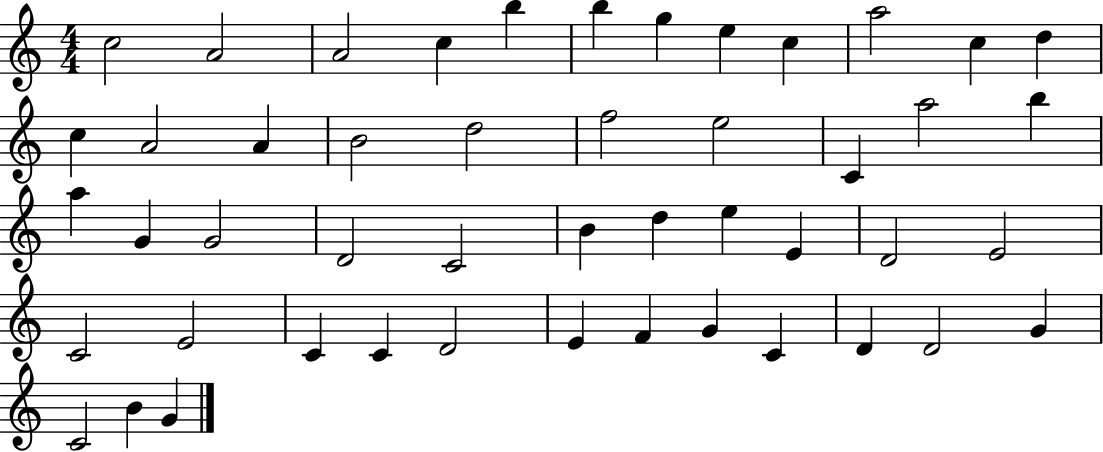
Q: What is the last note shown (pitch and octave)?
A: G4